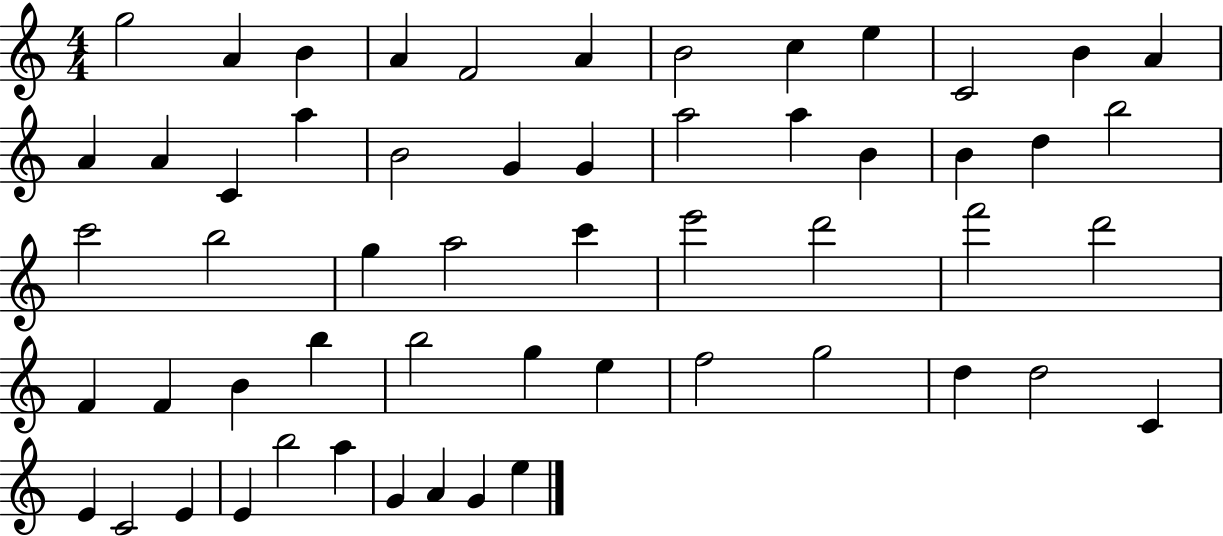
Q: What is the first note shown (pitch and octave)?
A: G5